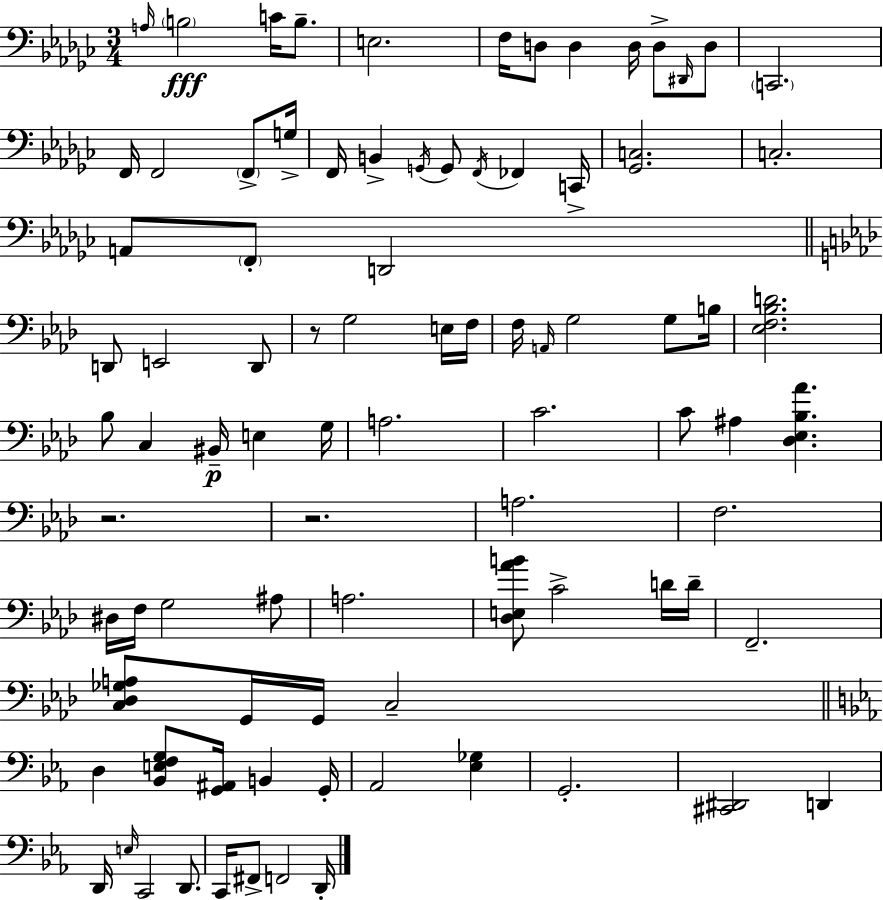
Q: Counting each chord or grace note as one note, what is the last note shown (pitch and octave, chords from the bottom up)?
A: D2